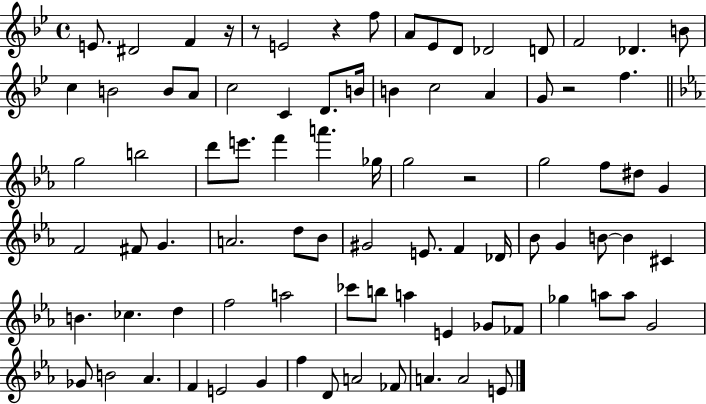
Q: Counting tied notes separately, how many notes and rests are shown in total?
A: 86